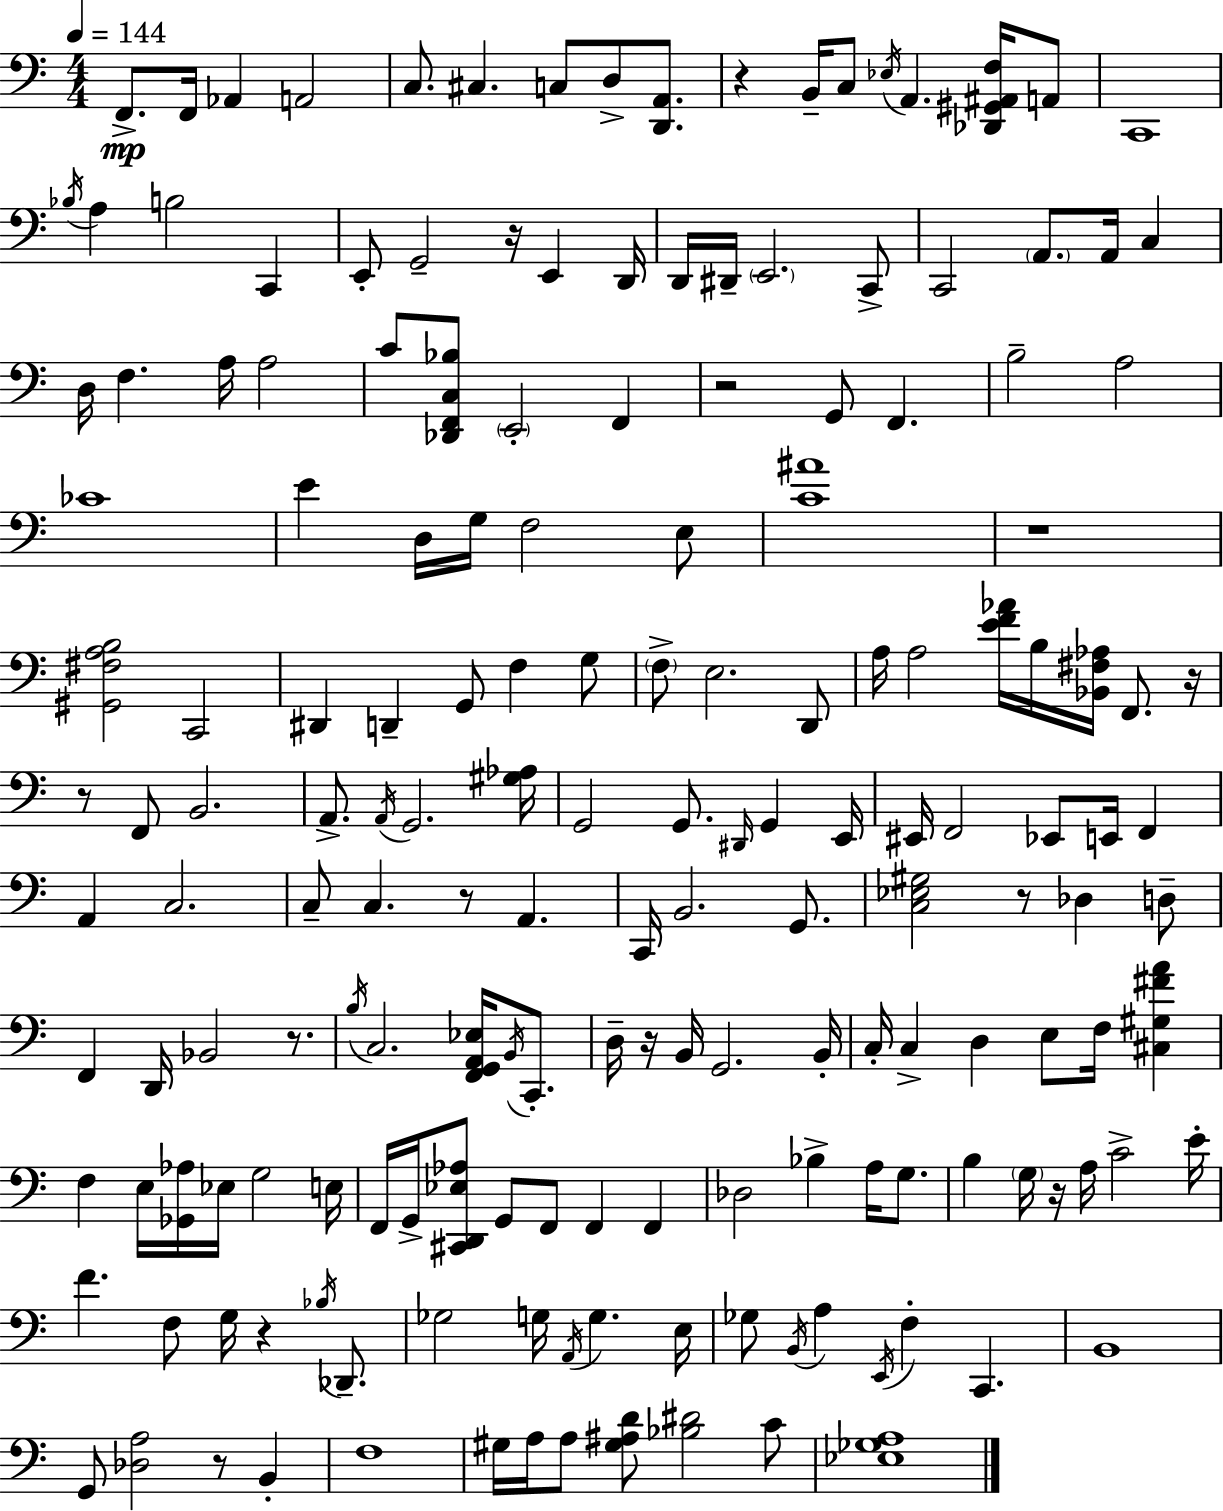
X:1
T:
M:4/4
L:1/8
Q:1/4=144
K:Am clef=bass
!mp!!accent!F,,3/2 F,,/2 _A,,2 =A,,4 | C,3/2 ^C,3 =C, !accent!D, [D,,A,,]3/2 | z2 !tenuto!B,,/2 C, {/_E,/2} A,,3 [_D,,^G,,^A,,F,]/2 =A,, | C,,8 |
{/_B,/2} A,2 =B,4 C,,2 | .E,, !tenuto!G,,4 z/2 E,,2 D,,/2 | D,,/2 !tenuto!^D,,/2 E,,6 !accent!C,, | C,,4 A,,3/2 A,,/2 C,2 |
D,/2 F,3 A,/2 A,4 | C [_D,,F,,C,_B,] .E,,4 F,,2 | z4 G,, F,,3 | !tenuto!B,4 A,4 |
_C8 | E2 D,/2 G,/2 F,4 E, | [C^A]8 | z8 |
[^G,,^F,A,B,]4 C,,4 | ^D,,2 !tenuto!=D,,2 G,, F,2 G, | !accent!F, E,6 D,, | A,/2 A,4 [EF_A]/2 B,/2 [_B,,^F,_A,]/2 =F,,3/2 z/2 |
z F,, B,,6 | !accent!A,,3/2 {/A,,/2} G,,6 [^G,_A,]/2 | G,,4 G,,3/2 {^D,,/2} G,,2 E,,/2 | ^E,,/2 F,,4 _E,, =E,,/2 F,,2 |
A,,2 C,6 | !tenuto!C, C,3 z A,,3 | C,,/2 B,,6 G,,3/2 | [C,_E,^G,]4 z _D,2 !tenuto!=D, |
F,,2 D,,/2 _B,,4 z3/2 | {/B,/2} C,6 [F,,G,,A,,_E,]/2 {/B,,/2} .C,,3/2 | !tenuto!D,/2 z/2 B,,/2 G,,6 .B,,/2 | .C,/2 !accent!C,2 D,2 E, F,/2 [^C,^G,^FA]2 |
F,2 E,/2 [_G,,_A,]/2 _E,/2 =G,4 =E,/2 | F,,/2 !accent!G,,/2 [^C,,D,,_E,_A,] G,, F,, F,,2 F,,2 | _D,4 !accent!_B,2 A,/2 G,3/2 | B,2 G,/2 z/2 A,/2 !accent!C4 .E/2 |
F3 F, G,/2 z2 {/_B,/2} !tenuto!_D,,3/2 | _G,4 =G,/2 {/A,,/2} =G,3 E,/2 | _G, {/B,,/2} A,2 {/E,,/2} .F,2 C,,3 | B,,8 |
G,, [_D,A,]4 z .B,,2 | F,8 | ^G,/2 A,/2 A, [^G,^A,D] [_B,^D]4 C | [_E,_G,A,]8 |]